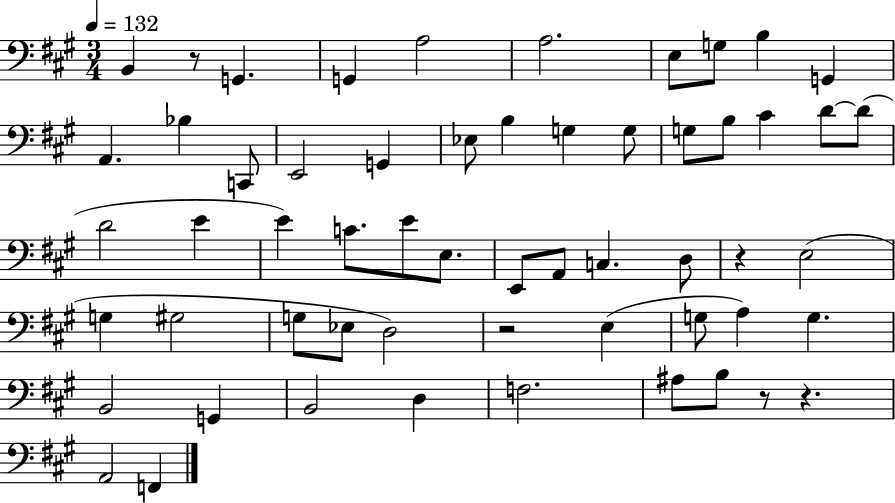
B2/q R/e G2/q. G2/q A3/h A3/h. E3/e G3/e B3/q G2/q A2/q. Bb3/q C2/e E2/h G2/q Eb3/e B3/q G3/q G3/e G3/e B3/e C#4/q D4/e D4/e D4/h E4/q E4/q C4/e. E4/e E3/e. E2/e A2/e C3/q. D3/e R/q E3/h G3/q G#3/h G3/e Eb3/e D3/h R/h E3/q G3/e A3/q G3/q. B2/h G2/q B2/h D3/q F3/h. A#3/e B3/e R/e R/q. A2/h F2/q